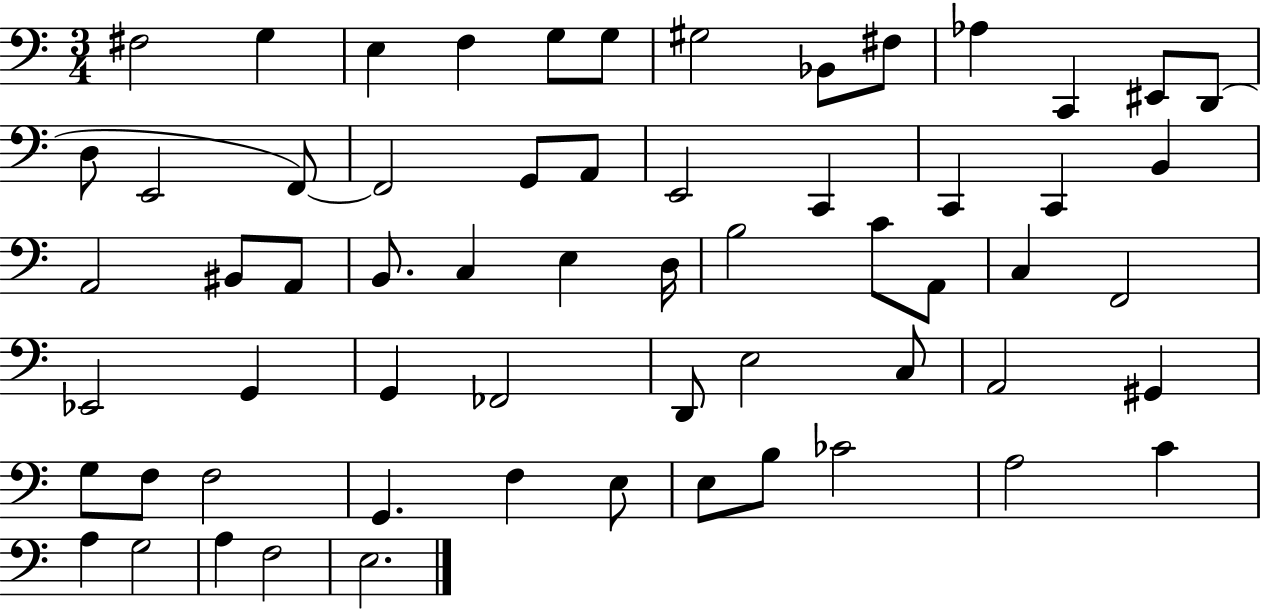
{
  \clef bass
  \numericTimeSignature
  \time 3/4
  \key c \major
  fis2 g4 | e4 f4 g8 g8 | gis2 bes,8 fis8 | aes4 c,4 eis,8 d,8( | \break d8 e,2 f,8~) | f,2 g,8 a,8 | e,2 c,4 | c,4 c,4 b,4 | \break a,2 bis,8 a,8 | b,8. c4 e4 d16 | b2 c'8 a,8 | c4 f,2 | \break ees,2 g,4 | g,4 fes,2 | d,8 e2 c8 | a,2 gis,4 | \break g8 f8 f2 | g,4. f4 e8 | e8 b8 ces'2 | a2 c'4 | \break a4 g2 | a4 f2 | e2. | \bar "|."
}